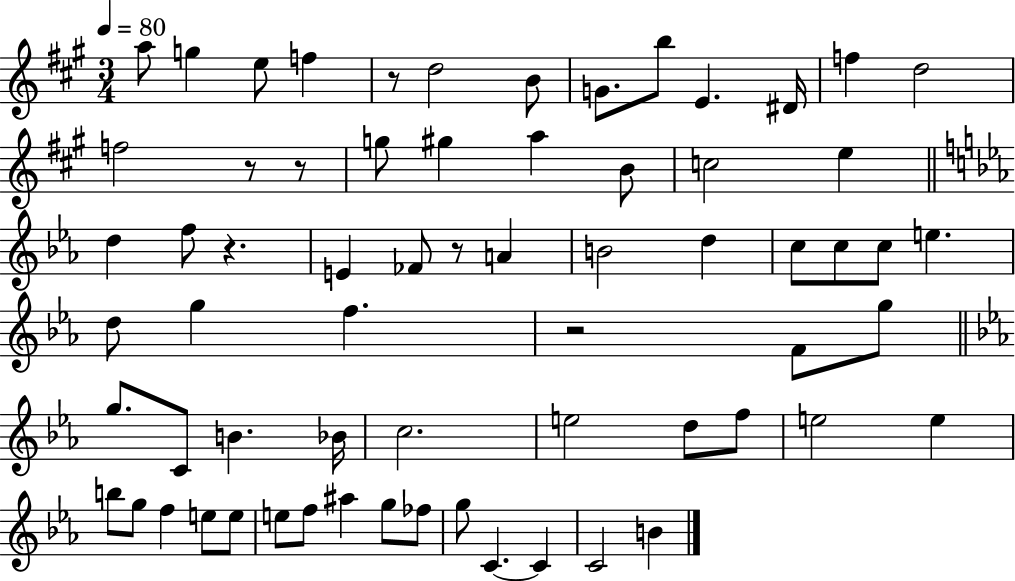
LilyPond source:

{
  \clef treble
  \numericTimeSignature
  \time 3/4
  \key a \major
  \tempo 4 = 80
  a''8 g''4 e''8 f''4 | r8 d''2 b'8 | g'8. b''8 e'4. dis'16 | f''4 d''2 | \break f''2 r8 r8 | g''8 gis''4 a''4 b'8 | c''2 e''4 | \bar "||" \break \key c \minor d''4 f''8 r4. | e'4 fes'8 r8 a'4 | b'2 d''4 | c''8 c''8 c''8 e''4. | \break d''8 g''4 f''4. | r2 f'8 g''8 | \bar "||" \break \key ees \major g''8. c'8 b'4. bes'16 | c''2. | e''2 d''8 f''8 | e''2 e''4 | \break b''8 g''8 f''4 e''8 e''8 | e''8 f''8 ais''4 g''8 fes''8 | g''8 c'4.~ c'4 | c'2 b'4 | \break \bar "|."
}